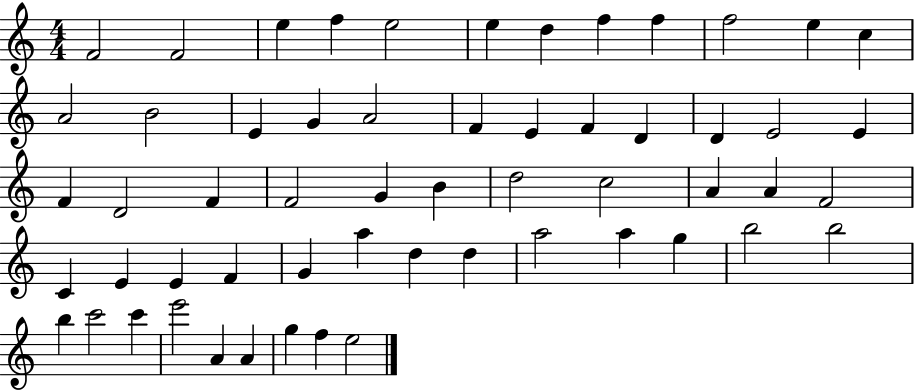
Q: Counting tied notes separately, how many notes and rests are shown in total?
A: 57